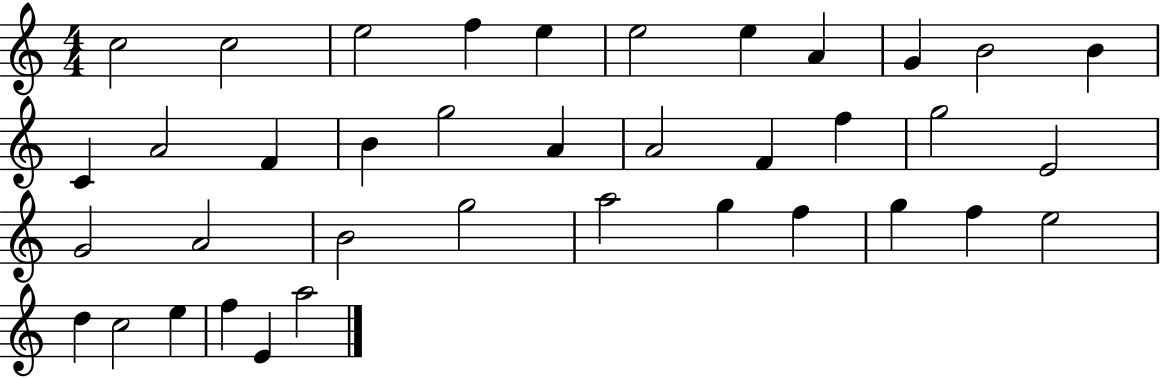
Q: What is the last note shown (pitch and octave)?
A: A5